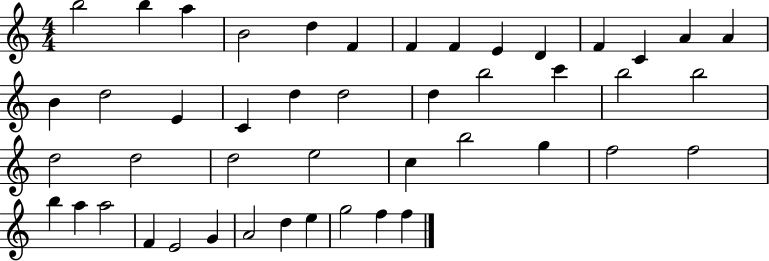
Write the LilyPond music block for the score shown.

{
  \clef treble
  \numericTimeSignature
  \time 4/4
  \key c \major
  b''2 b''4 a''4 | b'2 d''4 f'4 | f'4 f'4 e'4 d'4 | f'4 c'4 a'4 a'4 | \break b'4 d''2 e'4 | c'4 d''4 d''2 | d''4 b''2 c'''4 | b''2 b''2 | \break d''2 d''2 | d''2 e''2 | c''4 b''2 g''4 | f''2 f''2 | \break b''4 a''4 a''2 | f'4 e'2 g'4 | a'2 d''4 e''4 | g''2 f''4 f''4 | \break \bar "|."
}